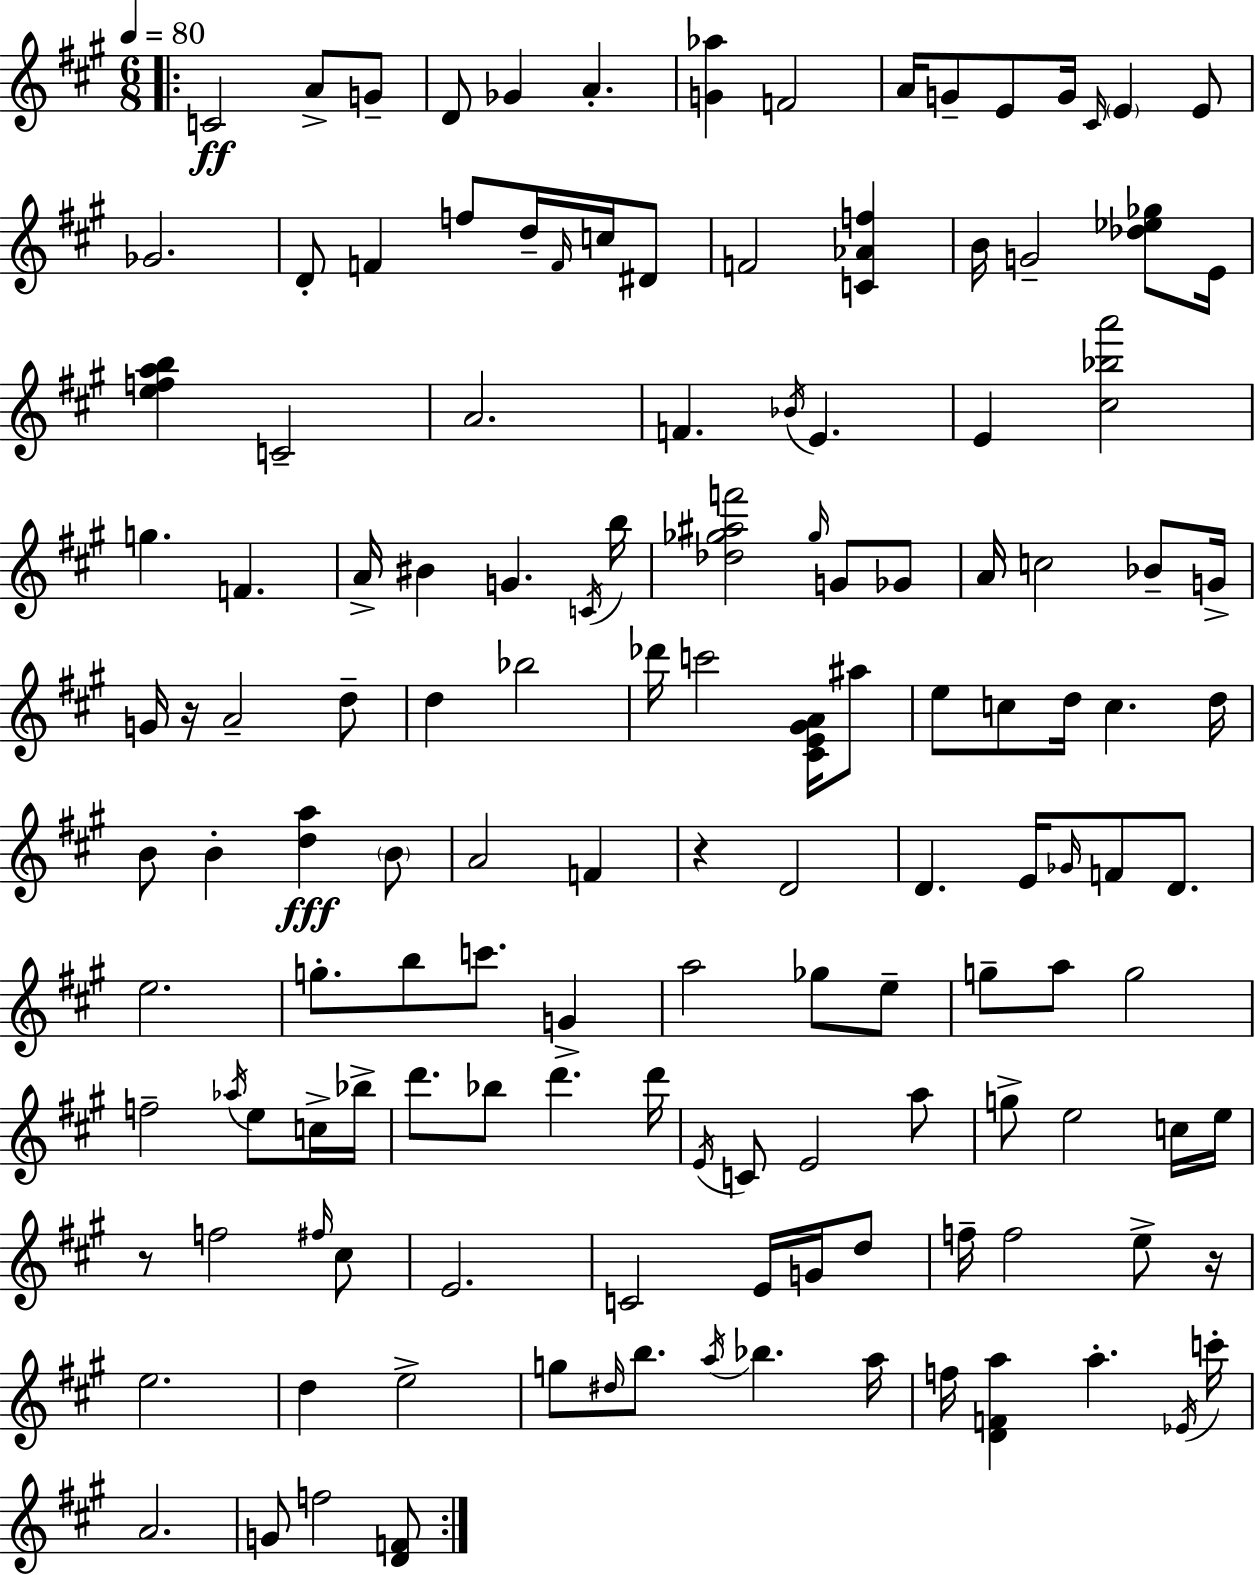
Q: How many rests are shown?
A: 4